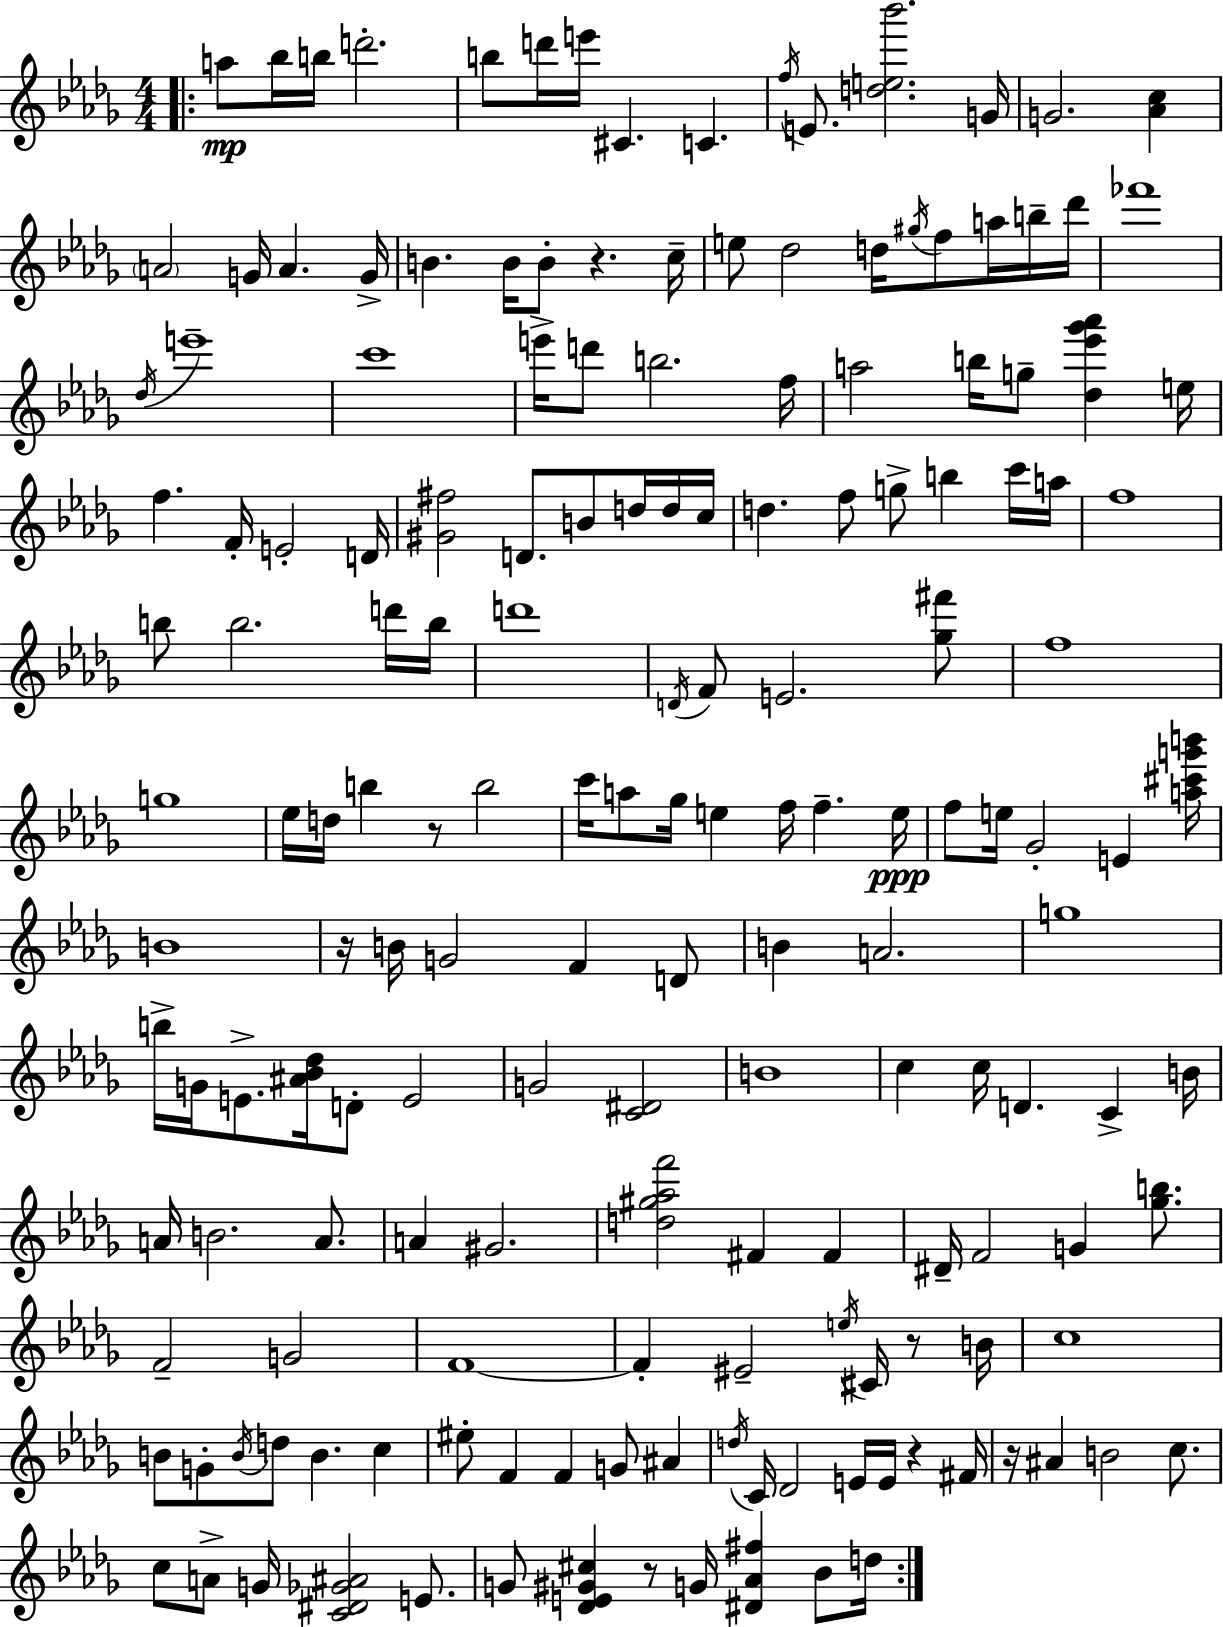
A5/e Bb5/s B5/s D6/h. B5/e D6/s E6/s C#4/q. C4/q. {F5/s} E4/e. [D5,E5,Bb6]/h. G4/s G4/h. [Ab4,C5]/q A4/h G4/s A4/q. G4/s B4/q. B4/s B4/e R/q. C5/s E5/e Db5/h D5/s {G#5/s} F5/e A5/s B5/s Db6/s Fb6/w {Db5/s} E6/w C6/w E6/s D6/e B5/h. F5/s A5/h B5/s G5/e [Db5,Eb6,Gb6,Ab6]/q E5/s F5/q. F4/s E4/h D4/s [G#4,F#5]/h D4/e. B4/e D5/s D5/s C5/s D5/q. F5/e G5/e B5/q C6/s A5/s F5/w B5/e B5/h. D6/s B5/s D6/w {D4/s} F4/e E4/h. [Gb5,F#6]/e F5/w G5/w Eb5/s D5/s B5/q R/e B5/h C6/s A5/e Gb5/s E5/q F5/s F5/q. E5/s F5/e E5/s Gb4/h E4/q [A5,C#6,G6,B6]/s B4/w R/s B4/s G4/h F4/q D4/e B4/q A4/h. G5/w B5/s G4/s E4/e. [A#4,Bb4,Db5]/s D4/e E4/h G4/h [C4,D#4]/h B4/w C5/q C5/s D4/q. C4/q B4/s A4/s B4/h. A4/e. A4/q G#4/h. [D5,G#5,Ab5,F6]/h F#4/q F#4/q D#4/s F4/h G4/q [Gb5,B5]/e. F4/h G4/h F4/w F4/q E#4/h {E5/s} C#4/s R/e B4/s C5/w B4/e G4/e {B4/s} D5/e B4/q. C5/q E#5/e F4/q F4/q G4/e A#4/q {D5/s} C4/s Db4/h E4/s E4/s R/q F#4/s R/s A#4/q B4/h C5/e. C5/e A4/e G4/s [C4,D#4,Gb4,A#4]/h E4/e. G4/e [Db4,E4,G#4,C#5]/q R/e G4/s [D#4,Ab4,F#5]/q Bb4/e D5/s